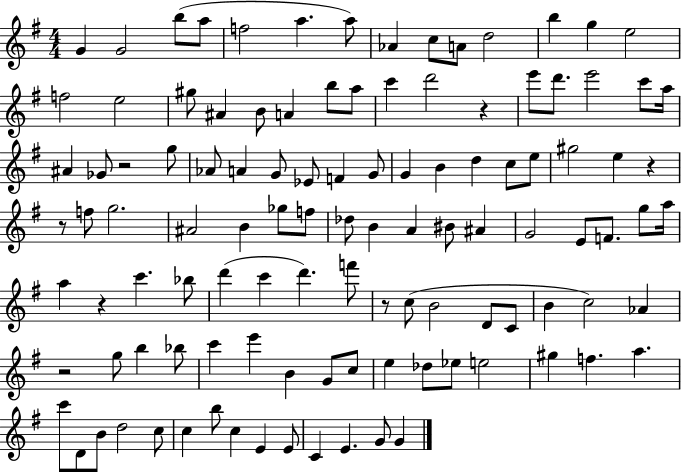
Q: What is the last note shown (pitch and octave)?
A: G4